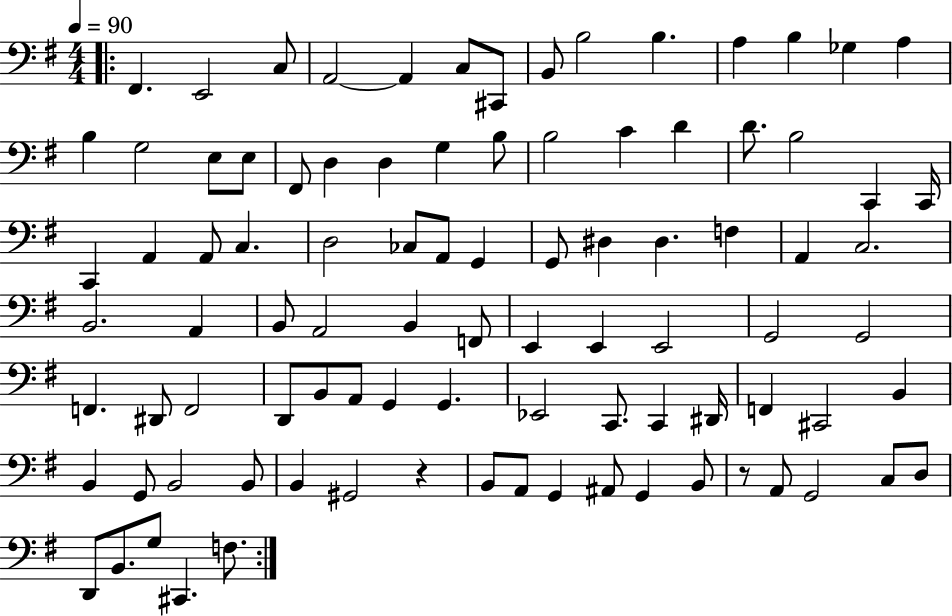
X:1
T:
M:4/4
L:1/8
Q:1/4=90
K:G clef=bass
|: F,,3 E,,4 C, | A,,4- A,,2 C, ^C,, | B,, B,4 B,3 | A,2 B,2 _G,2 A,2 |
B,2 G,4 E, E, | F,, D,2 D,2 G,2 B, | B,4 C2 D2 | D3/2 B,4 C,,2 C,,/2 |
C,,2 A,,2 A,, C,3 | D,4 _C, A,, G,,2 | G,, ^D,2 ^D,3 =F,2 | A,,2 C,6 |
B,,6 A,,2 | B,, A,,4 B,,2 =F,, | E,,2 E,,2 E,,4 | G,,4 G,,4 |
=F,,3 ^D,, =F,,4 | D,, B,, A,, G,,2 G,,3 | _E,,4 C,,3/2 C,,2 ^D,,/2 | =F,,2 ^C,,4 B,,2 |
B,,2 G,, B,,4 B,, | B,,2 ^G,,4 z2 | B,, A,, G,,2 ^A,, G,,2 B,, | z A,, G,,4 C, D, |
D,, B,,3/2 G, ^C,,3 =F,3/2 :|